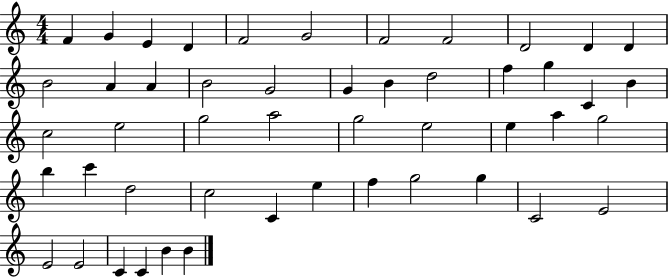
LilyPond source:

{
  \clef treble
  \numericTimeSignature
  \time 4/4
  \key c \major
  f'4 g'4 e'4 d'4 | f'2 g'2 | f'2 f'2 | d'2 d'4 d'4 | \break b'2 a'4 a'4 | b'2 g'2 | g'4 b'4 d''2 | f''4 g''4 c'4 b'4 | \break c''2 e''2 | g''2 a''2 | g''2 e''2 | e''4 a''4 g''2 | \break b''4 c'''4 d''2 | c''2 c'4 e''4 | f''4 g''2 g''4 | c'2 e'2 | \break e'2 e'2 | c'4 c'4 b'4 b'4 | \bar "|."
}